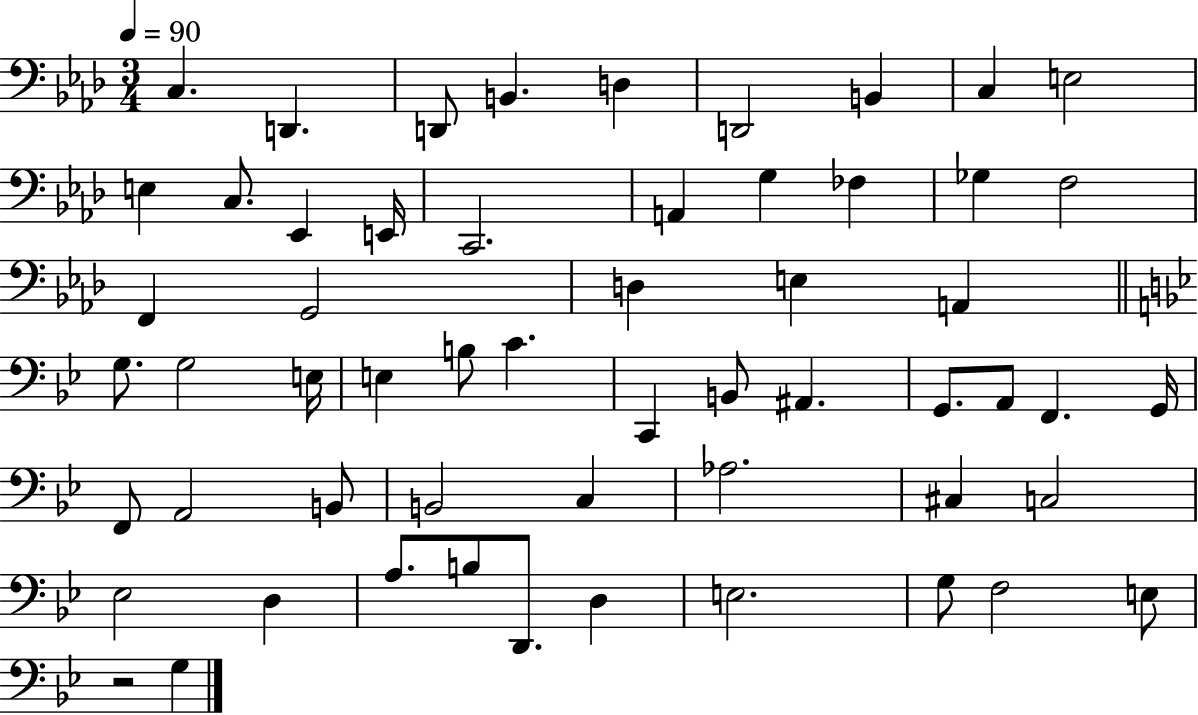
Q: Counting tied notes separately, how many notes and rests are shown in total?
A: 57